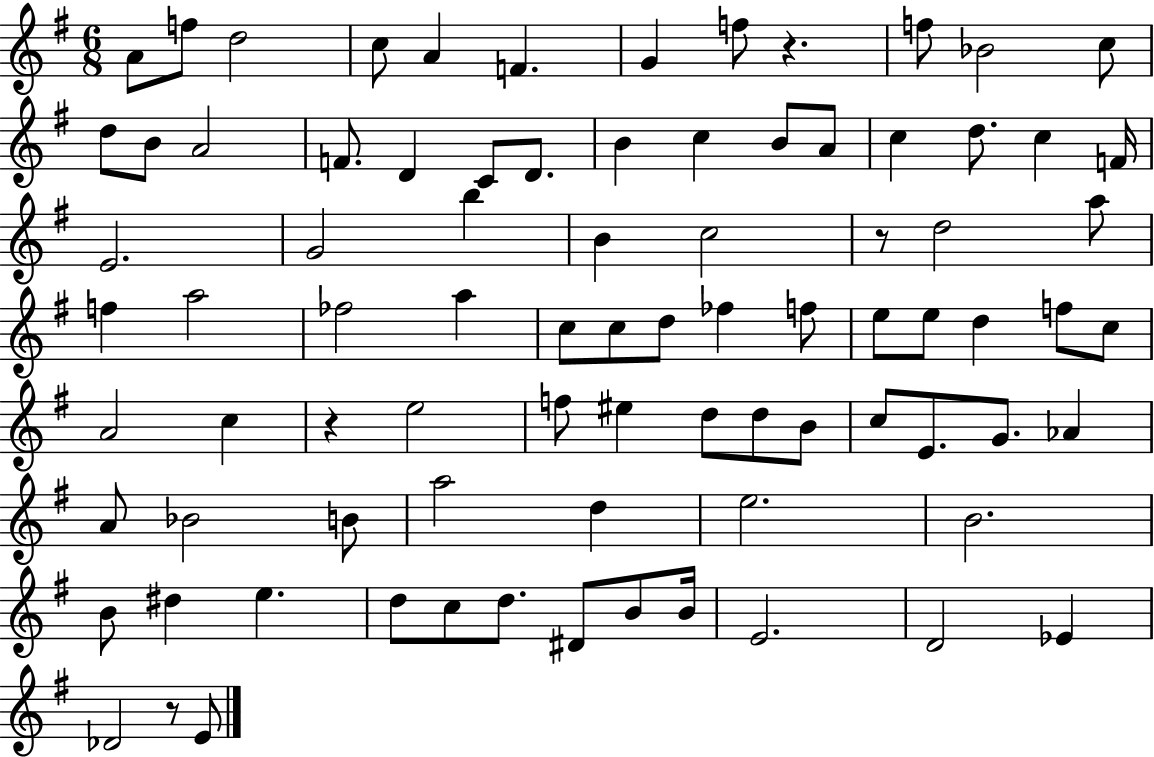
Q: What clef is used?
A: treble